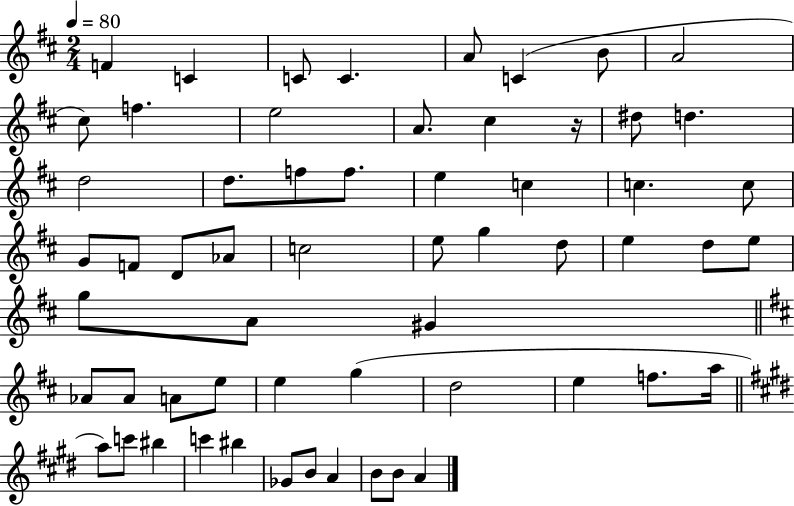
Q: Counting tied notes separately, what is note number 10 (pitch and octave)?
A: F5